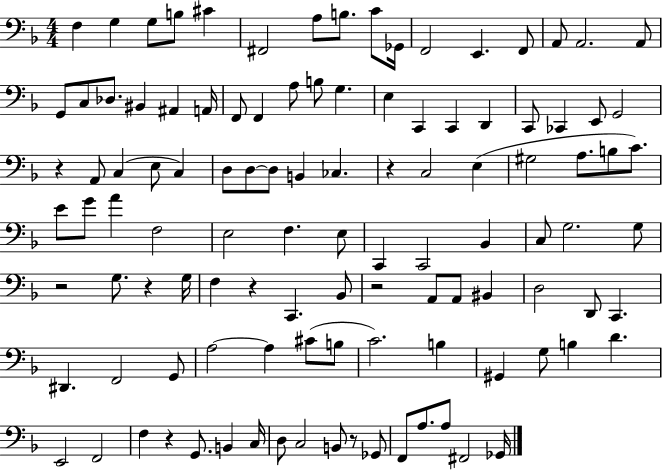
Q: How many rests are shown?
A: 8